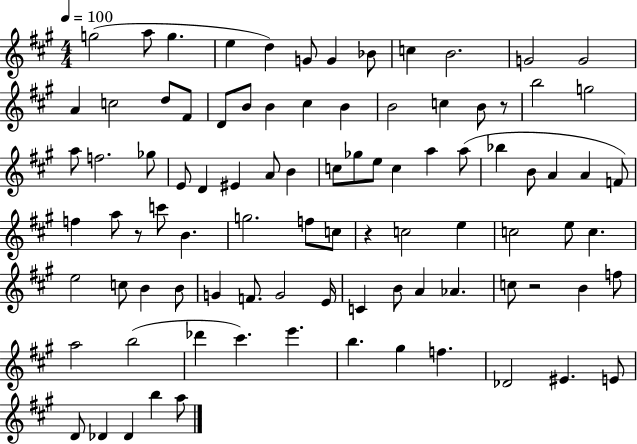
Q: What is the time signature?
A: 4/4